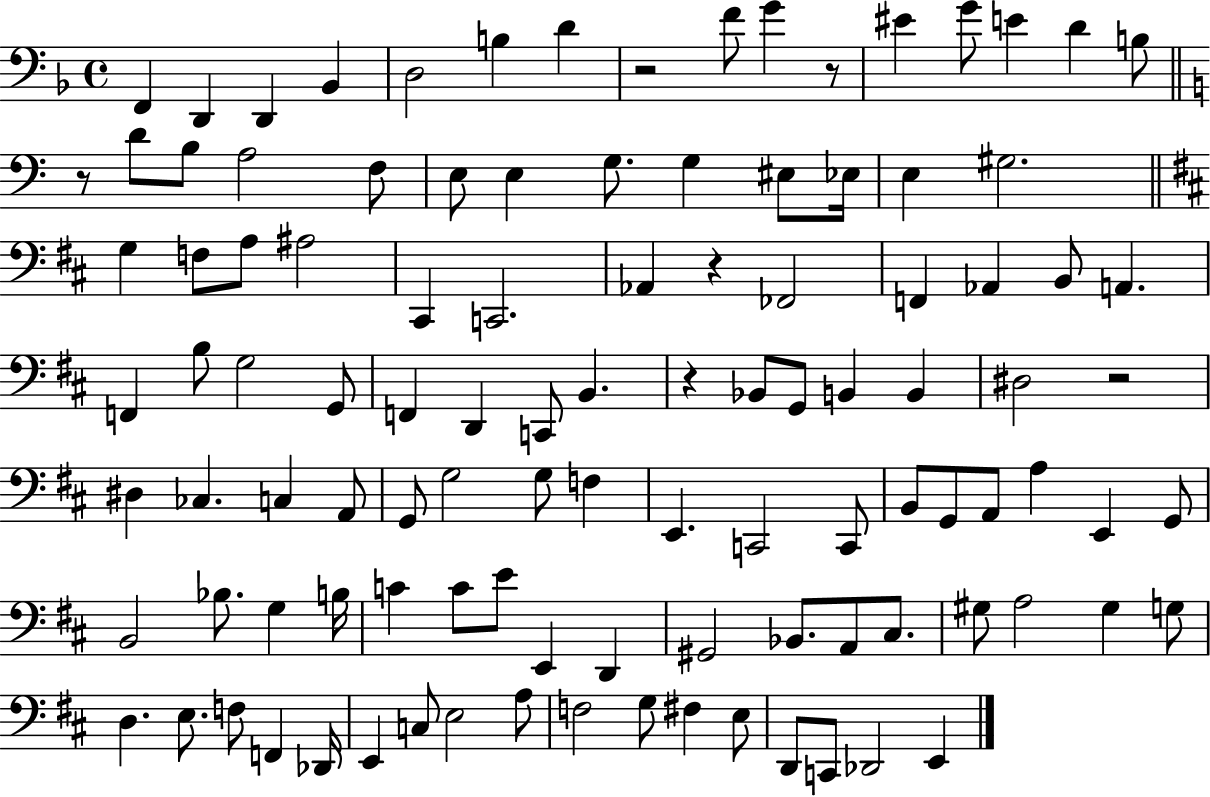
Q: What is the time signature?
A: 4/4